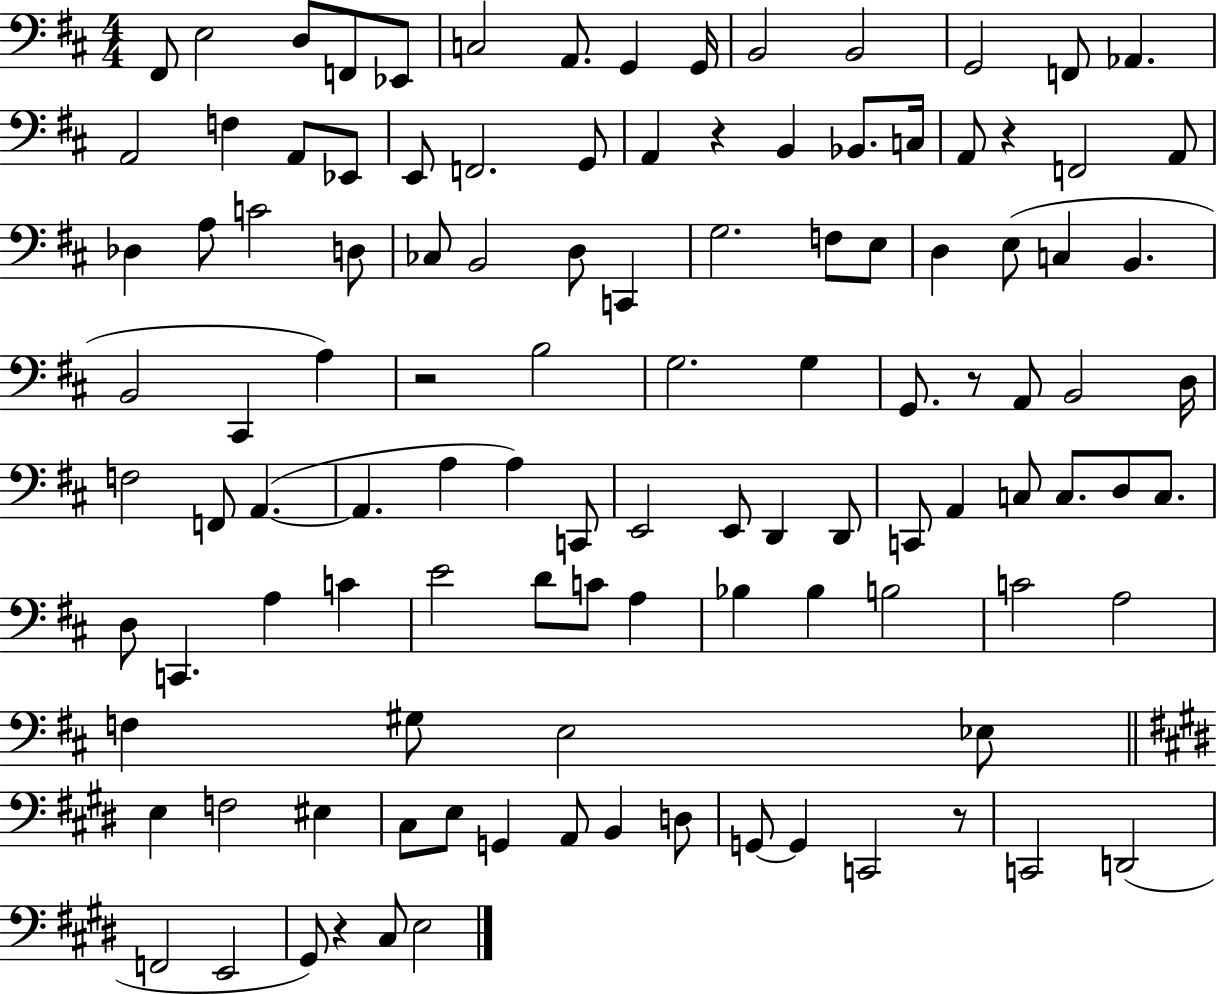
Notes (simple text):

F#2/e E3/h D3/e F2/e Eb2/e C3/h A2/e. G2/q G2/s B2/h B2/h G2/h F2/e Ab2/q. A2/h F3/q A2/e Eb2/e E2/e F2/h. G2/e A2/q R/q B2/q Bb2/e. C3/s A2/e R/q F2/h A2/e Db3/q A3/e C4/h D3/e Cb3/e B2/h D3/e C2/q G3/h. F3/e E3/e D3/q E3/e C3/q B2/q. B2/h C#2/q A3/q R/h B3/h G3/h. G3/q G2/e. R/e A2/e B2/h D3/s F3/h F2/e A2/q. A2/q. A3/q A3/q C2/e E2/h E2/e D2/q D2/e C2/e A2/q C3/e C3/e. D3/e C3/e. D3/e C2/q. A3/q C4/q E4/h D4/e C4/e A3/q Bb3/q Bb3/q B3/h C4/h A3/h F3/q G#3/e E3/h Eb3/e E3/q F3/h E#3/q C#3/e E3/e G2/q A2/e B2/q D3/e G2/e G2/q C2/h R/e C2/h D2/h F2/h E2/h G#2/e R/q C#3/e E3/h